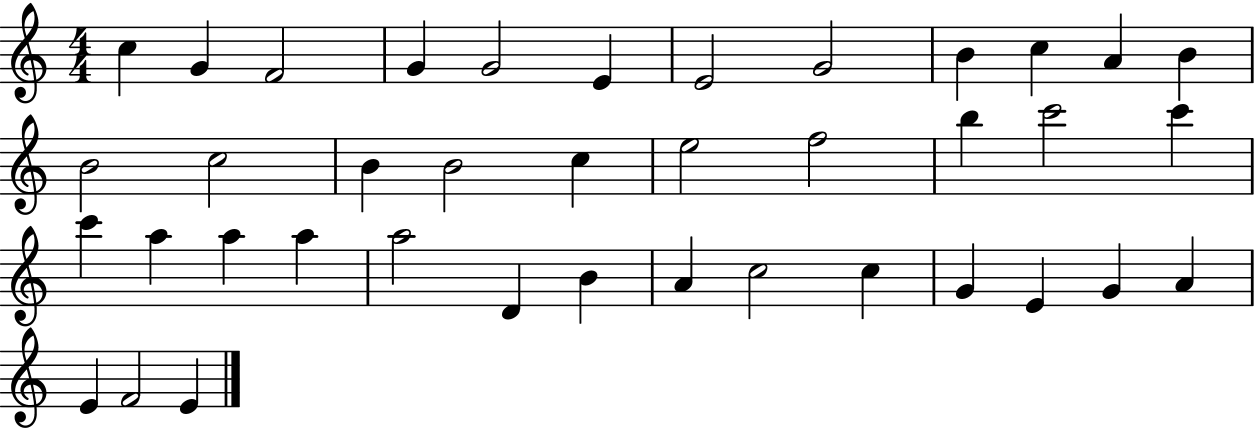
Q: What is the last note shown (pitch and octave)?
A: E4